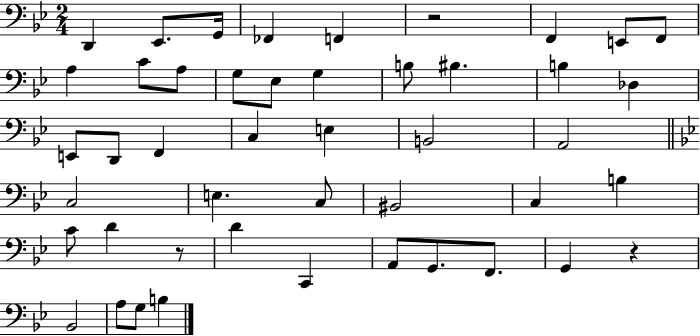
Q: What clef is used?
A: bass